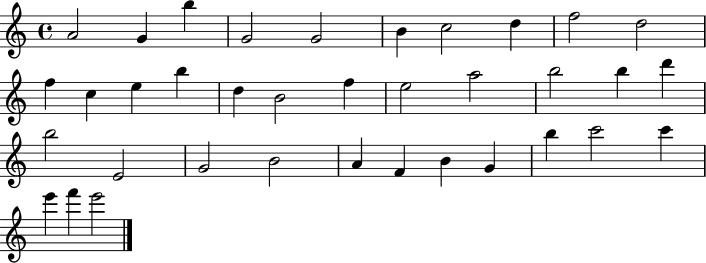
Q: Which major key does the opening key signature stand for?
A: C major